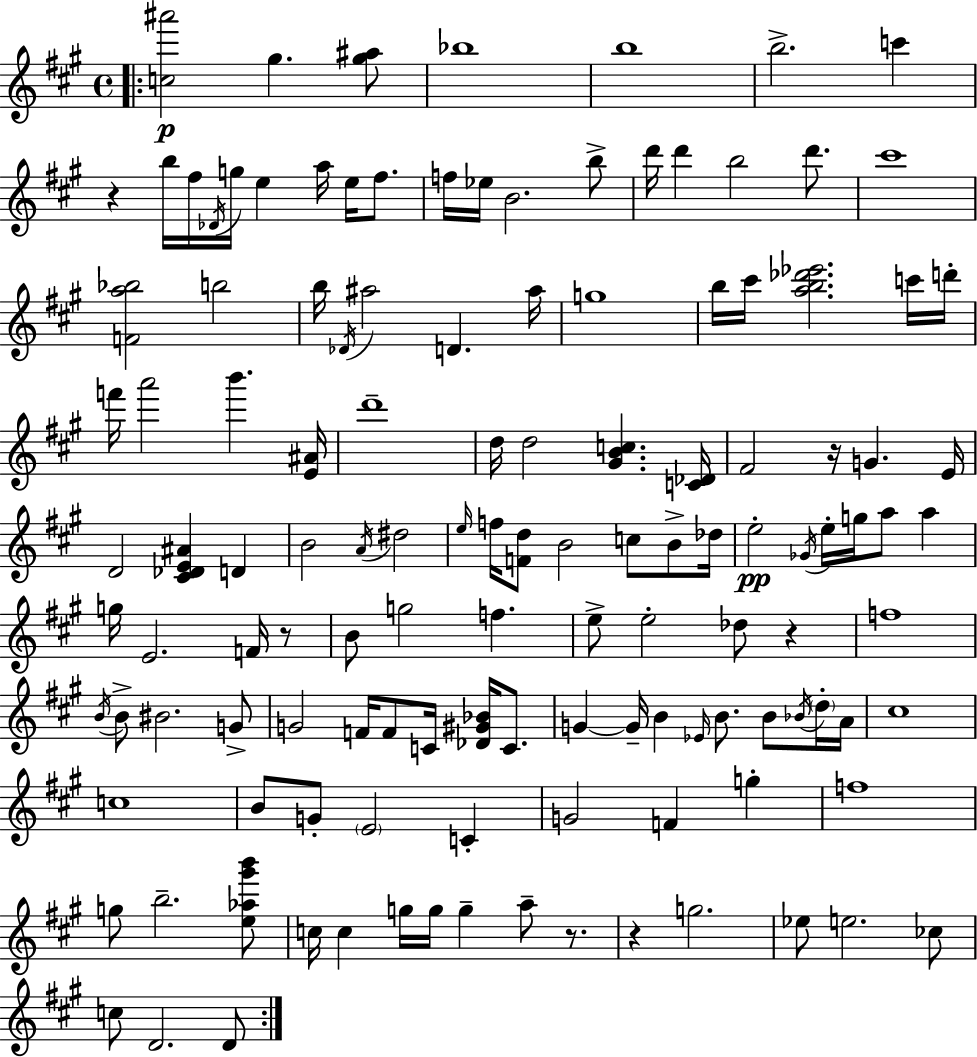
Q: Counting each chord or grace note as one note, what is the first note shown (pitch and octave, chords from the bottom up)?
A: [C5,A#6]